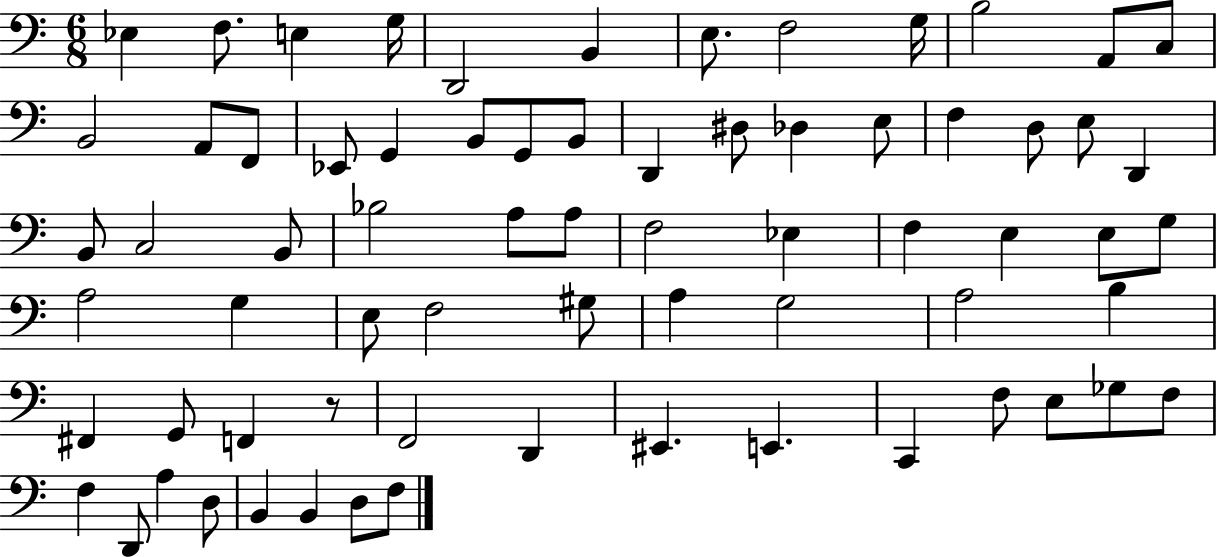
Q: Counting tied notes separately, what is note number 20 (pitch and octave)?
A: B2